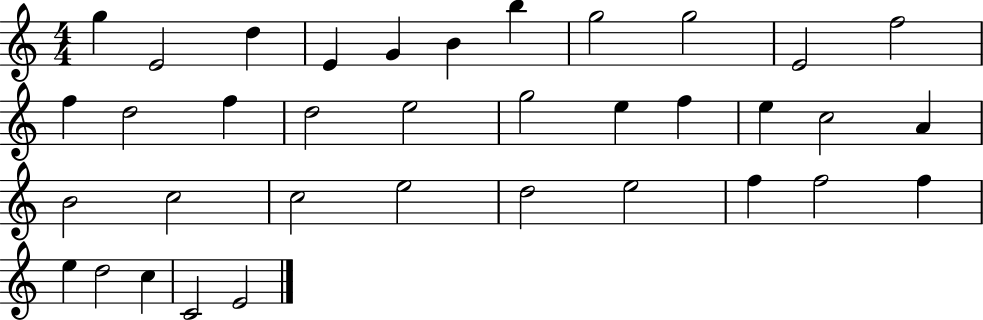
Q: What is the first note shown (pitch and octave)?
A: G5